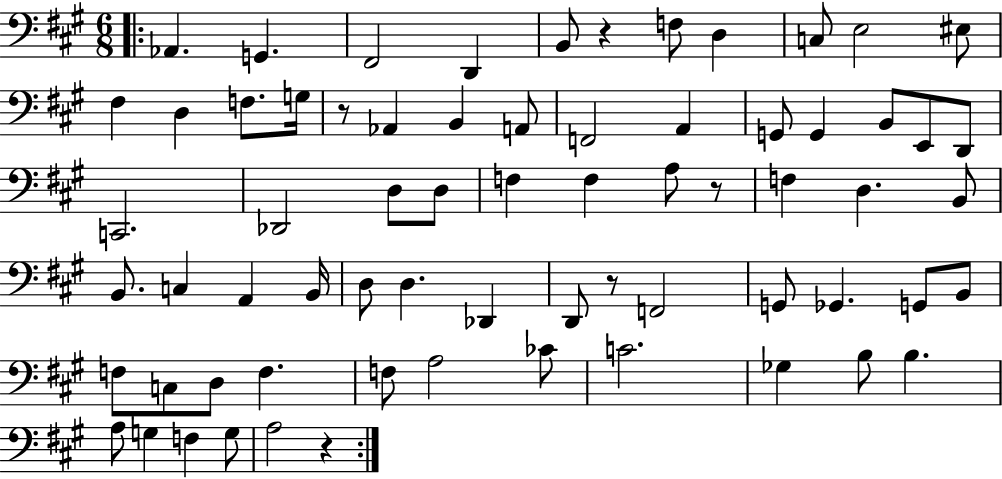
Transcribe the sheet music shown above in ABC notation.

X:1
T:
M:6/8
L:1/8
K:A clef=bass
|: _A,,3 =G,,3 | F,,4 D,,2 | B,, z2 =F, D,2 | =C, E,4 ^E, |
F,2 D,2 =F,3/2 =G,/2 | z _A,,2 B,,2 =A,, | =F,,4 A,,2 | =G,, =G,,2 B,, E,, D,, |
=C,,6 | _D,,4 =D, =D, | =F,2 =F,2 A, z | =F,2 D,3 B,, |
B,,3/2 =C,2 A,,2 B,,/2 | D, D,3 _D,,2 | D,, z =F,,4 | =G,, _G,,3 =G,, B,, |
=F, =C, D, =F,3 | =F, A,4 _C | =C6 | _G,2 B, B,3 |
A, =G,2 =F,2 =G, | A,4 z2 :|